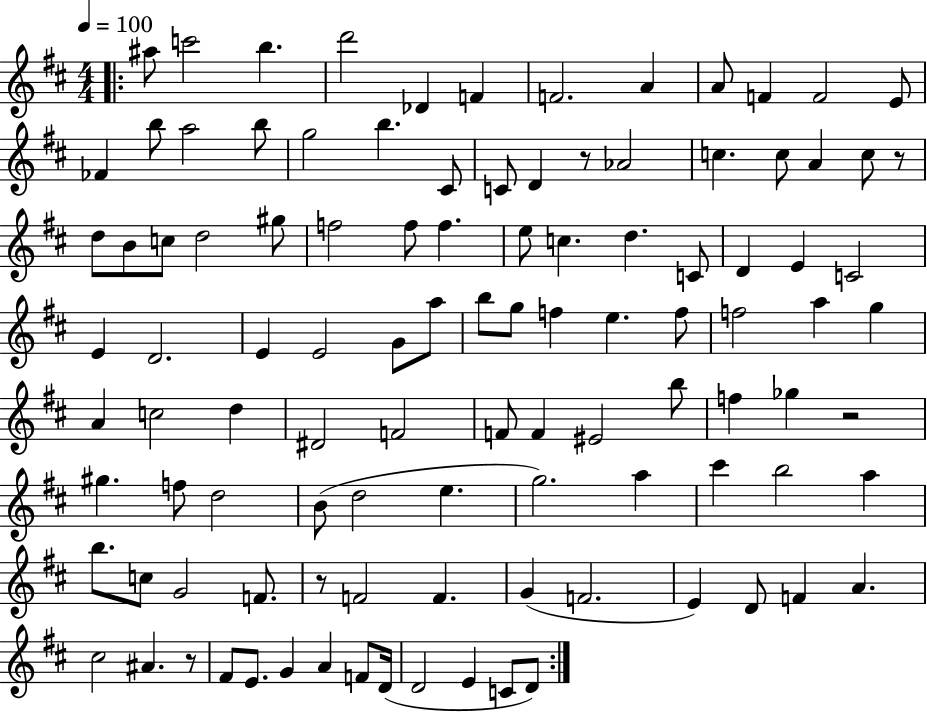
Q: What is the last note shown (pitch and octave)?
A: D4